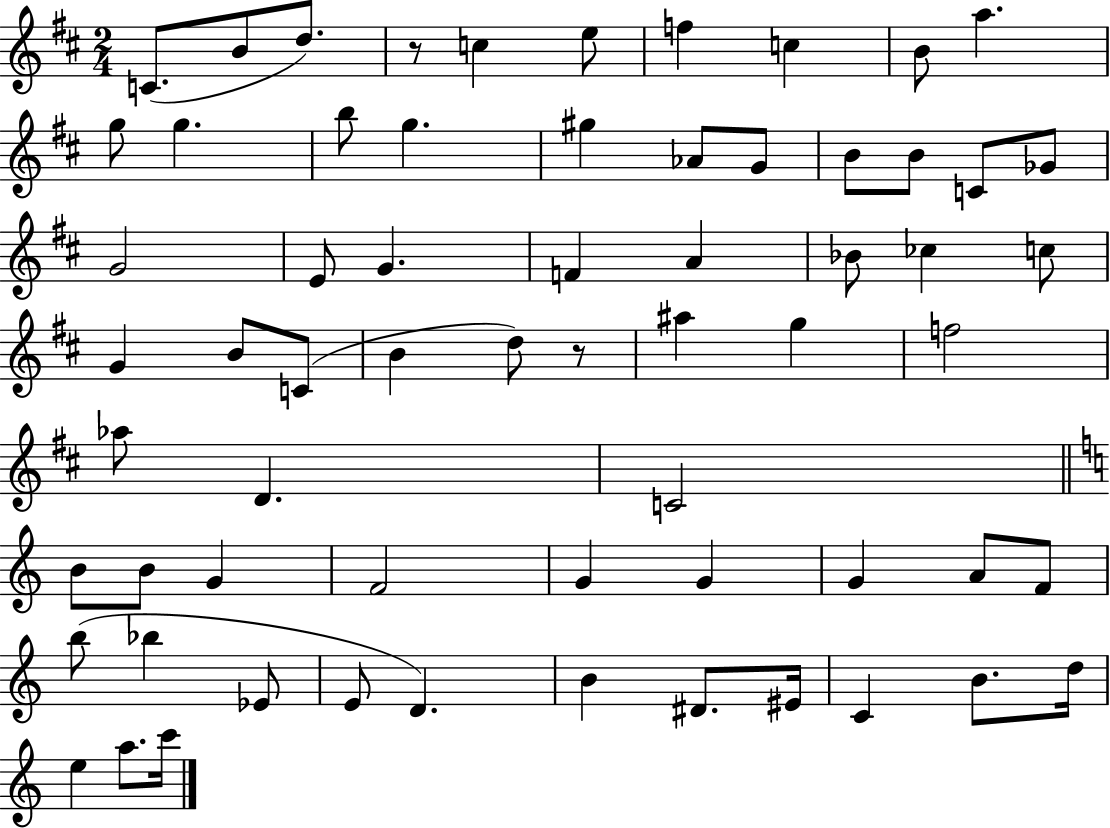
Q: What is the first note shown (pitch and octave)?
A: C4